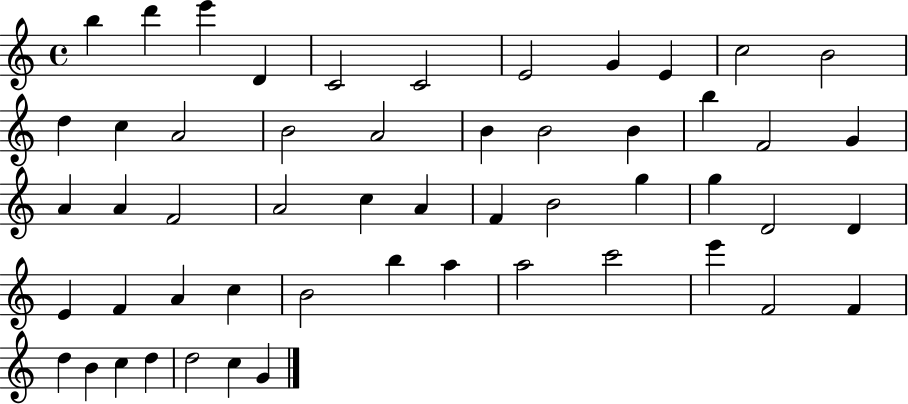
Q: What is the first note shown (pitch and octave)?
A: B5